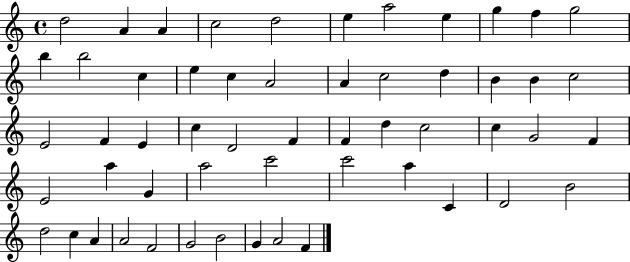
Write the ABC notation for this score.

X:1
T:
M:C
L:1/8
K:C
d4 A2 A2 | c4 d4 | e2 a4 e2 | g2 f2 g4 |
b2 b4 c2 | e2 c2 A4 | A2 c4 d2 | B2 B2 c4 |
E4 F2 E2 | c2 D4 F2 | F2 d2 c4 | c2 G4 F2 |
E4 a2 G2 | a4 c'4 | c'4 a2 C2 | D4 B4 |
d4 c2 A2 | A4 F4 | G4 B4 | G2 A4 F2 |]